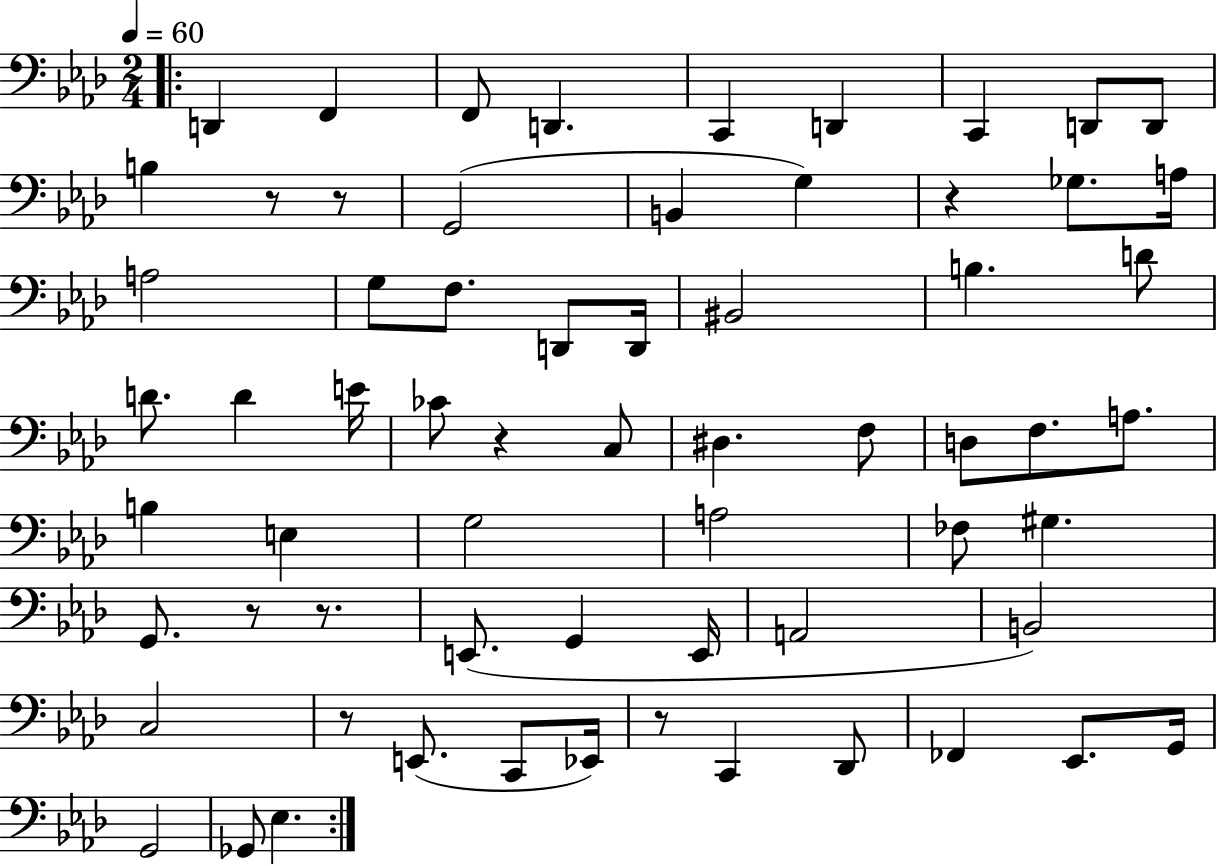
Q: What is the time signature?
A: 2/4